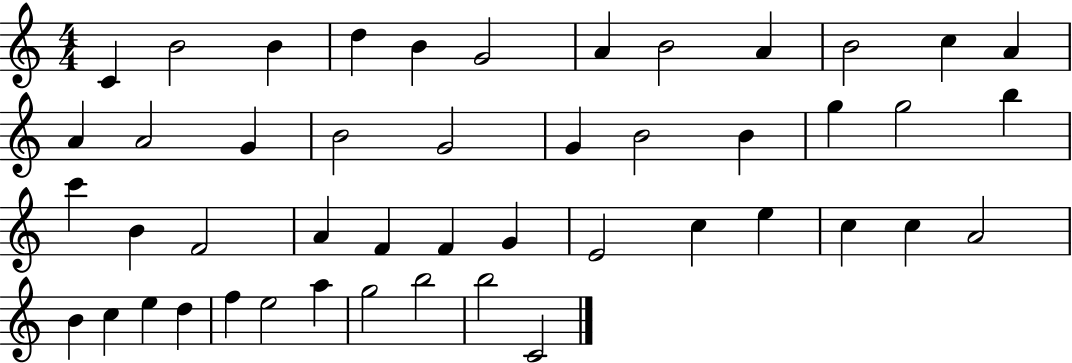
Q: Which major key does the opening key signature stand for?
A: C major